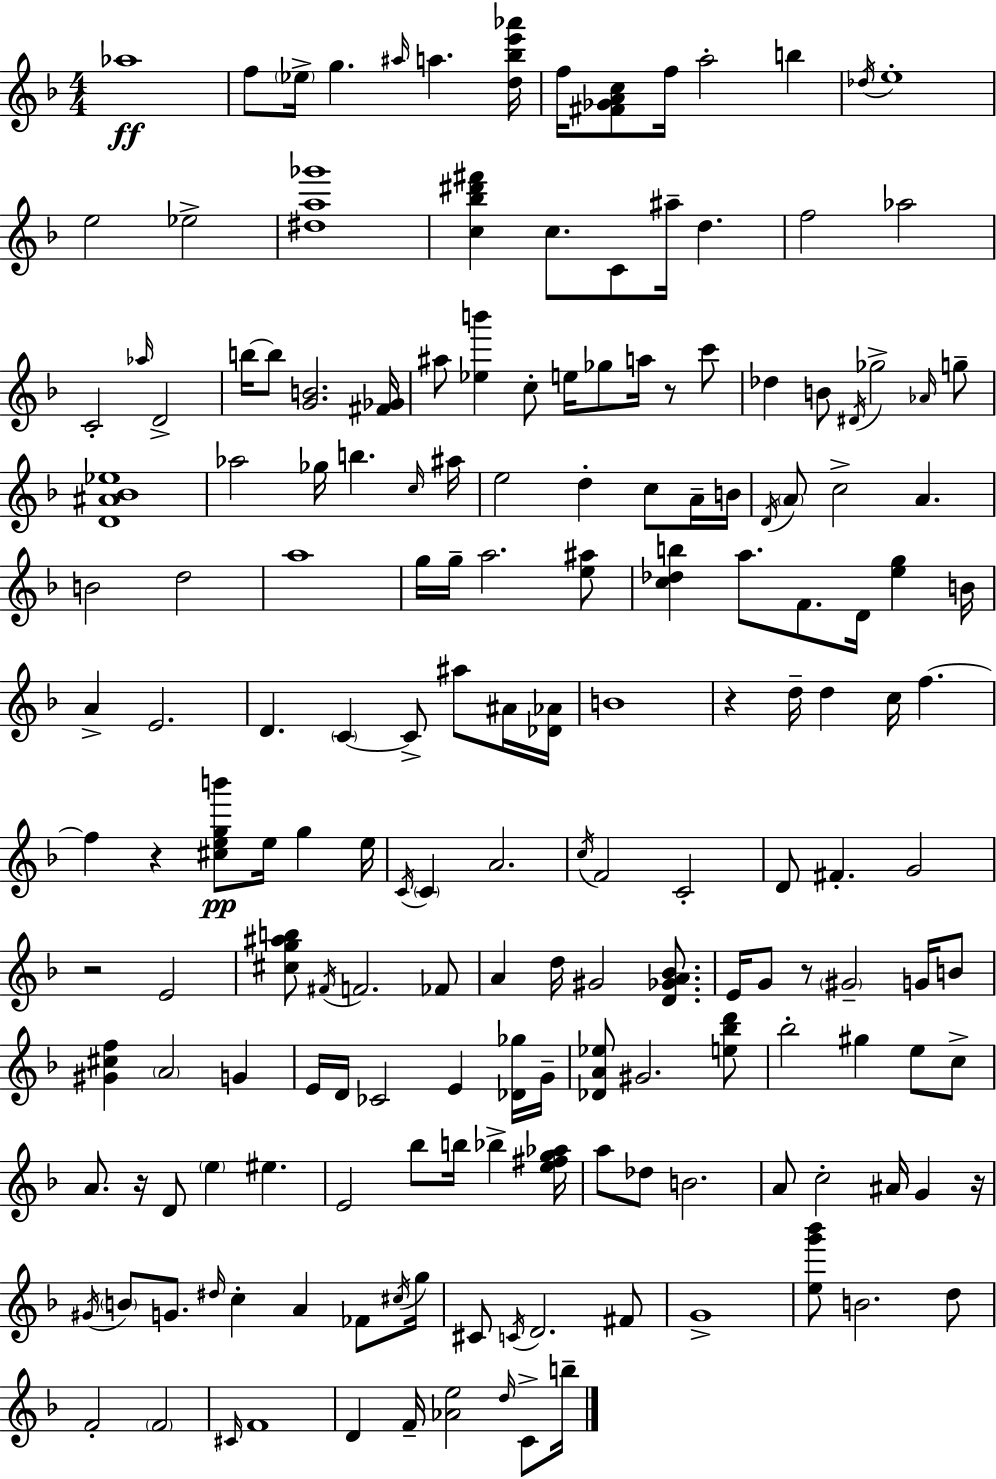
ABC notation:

X:1
T:
M:4/4
L:1/8
K:Dm
!ff!_a8 | f !accent!_e/2 g3 {^a/2} =a3 [db=e'_a']/2 | f/2 [^F_GAc] =f/2 .a4 =b2 | {/_d/2} .e8 |
e4 !accent!_e4 | [^da_g']8 | [cb^d'^f']2 c3/2 C !tenuto!^a/2 =d3 | f4 _a4 |
.C4 {_a/2} !accent!D4 | =b/2- =b [G=B]6 [^F_G]/2 | ^a [_e=b']2 .c =e/2 _g =a/2 z c' | _d2 =B {/^D/2} !accent!_g4 {_A/2} !tenuto!=g |
[D^AB_e]8 | _a4 _g/2 =b3 {c/2} ^a/2 | e4 .d2 c !tenuto!A/2 =B/2 | {/D/2} A !accent!c4 A3 |
=B4 d4 | a8 | g/2 !tenuto!g/2 a6 [e^a] | [c_d=b]2 a3/2 F3/2 =D/2 [eg]2 =B/2 |
!accent!A2 E6 | D3 C2- !accent!C ^a ^A/2 [_D_A]/2 | =B8 | z2 !tenuto!d/2 d2 c/2 f3- |
f2 z2 !pp![^ceg=b'] e/2 g2 e/2 | {/C/2} C2 A6 | {/c/2} F4 .C4 | D .^F3 G4 |
z4 E4 | [^cg^a=b] {/^F/2} =F6 _F | A2 d/2 ^G4 [D_GAB]3/2 | E/2 G z !tenuto!^G4 =G/2 =B |
[^G^cf]2 A4 =G2 | E/2 D/2 _C4 E2 [_D_g]/2 !tenuto!=G/2 | [_DA_e] ^G6 [=eb=d'] | .b4 ^g2 e !accent!c |
A3/2 z/2 D e2 ^e3 | E4 b =b/2 !accent!_b2 [e^fg_a]/2 | a _d =B6 | A .c4 ^A/2 G2 z/2 |
{/^G/2} =B =G3/2 {^d/2} .c2 A2 _F {/^c/2} =g/2 | ^C {/=C/2} D6 ^F | !accent!G8 | [eg'b'] =B6 d |
.F4 F4 | {^C/2} F8 | D2 !tenuto!F/2 [_Ae]4 {d/2} !accent!C !tenuto!=b/2 |]